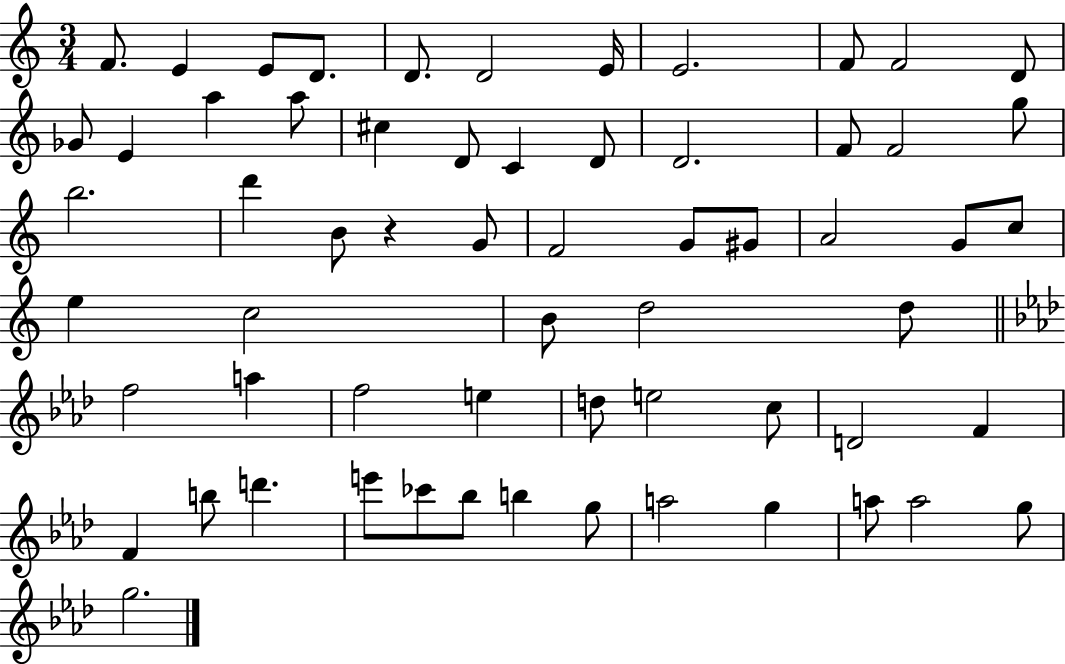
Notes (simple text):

F4/e. E4/q E4/e D4/e. D4/e. D4/h E4/s E4/h. F4/e F4/h D4/e Gb4/e E4/q A5/q A5/e C#5/q D4/e C4/q D4/e D4/h. F4/e F4/h G5/e B5/h. D6/q B4/e R/q G4/e F4/h G4/e G#4/e A4/h G4/e C5/e E5/q C5/h B4/e D5/h D5/e F5/h A5/q F5/h E5/q D5/e E5/h C5/e D4/h F4/q F4/q B5/e D6/q. E6/e Cb6/e Bb5/e B5/q G5/e A5/h G5/q A5/e A5/h G5/e G5/h.